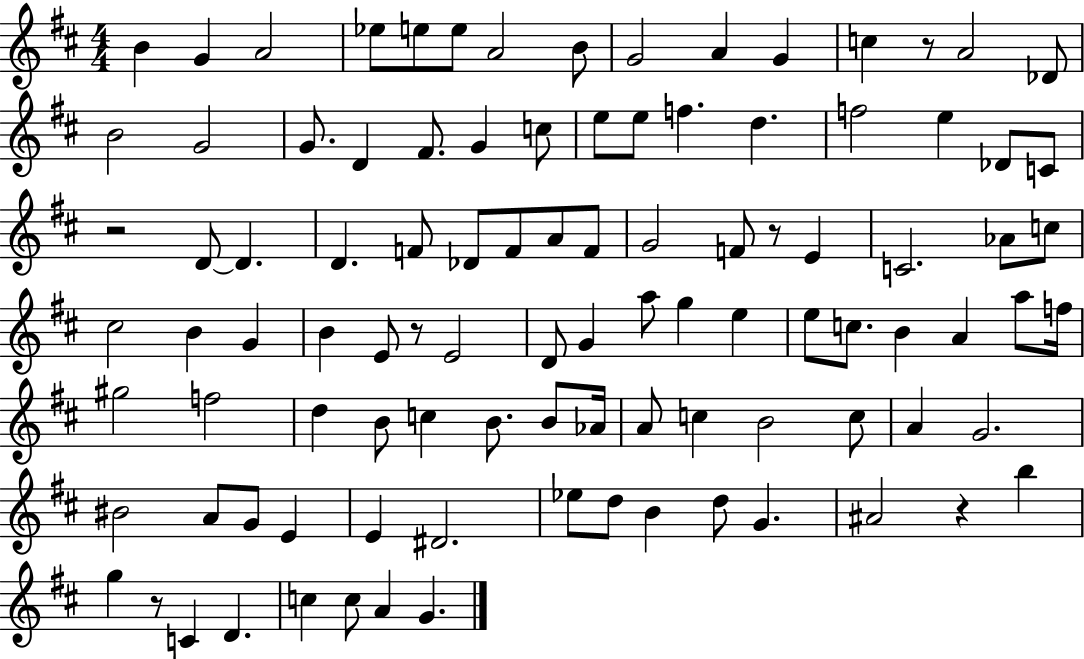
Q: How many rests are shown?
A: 6